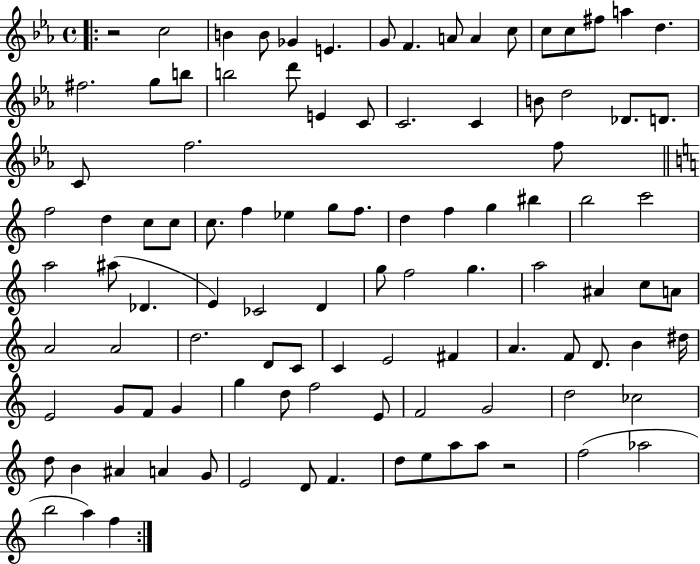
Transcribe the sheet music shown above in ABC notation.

X:1
T:
M:C
L:1/8
K:Eb
|: z4 c4 | =B2 =B _G2 =E3 | G F3 =A =A2 c | c c ^f =a2 d3 |
^f6 g =b | =b4 d' =E2 C | C6 C2 | =B d4 _D3/2 =D3/2 |
C f6 f ||
K:Am
f4 d2 c c | c3/2 f2 _e2 g f3/2 | d2 f2 g2 ^b2 | b4 c'4 |
a4 (^a _D3 | E2) _C4 D2 | g f4 g3 | a4 ^A2 c =A |
A4 A4 | d6 D C | C2 E4 ^F2 | A3 F D3/2 B2 ^d/2 |
E4 G F G2 | g2 d f4 E | F4 G4 | d4 _c4 |
d B2 ^A2 =A2 G | E4 D F3 | d e a a z4 | (f4 _a4 |
b4 a2) f2 :|